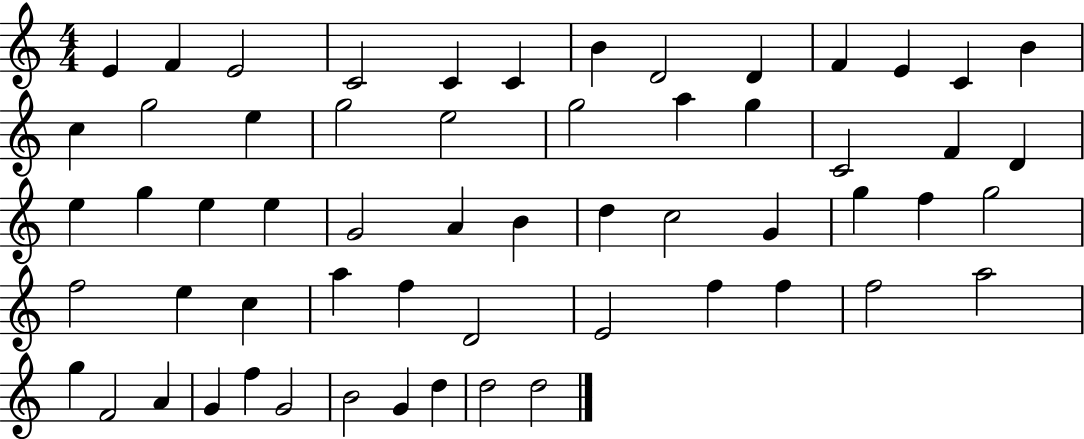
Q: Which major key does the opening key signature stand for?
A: C major